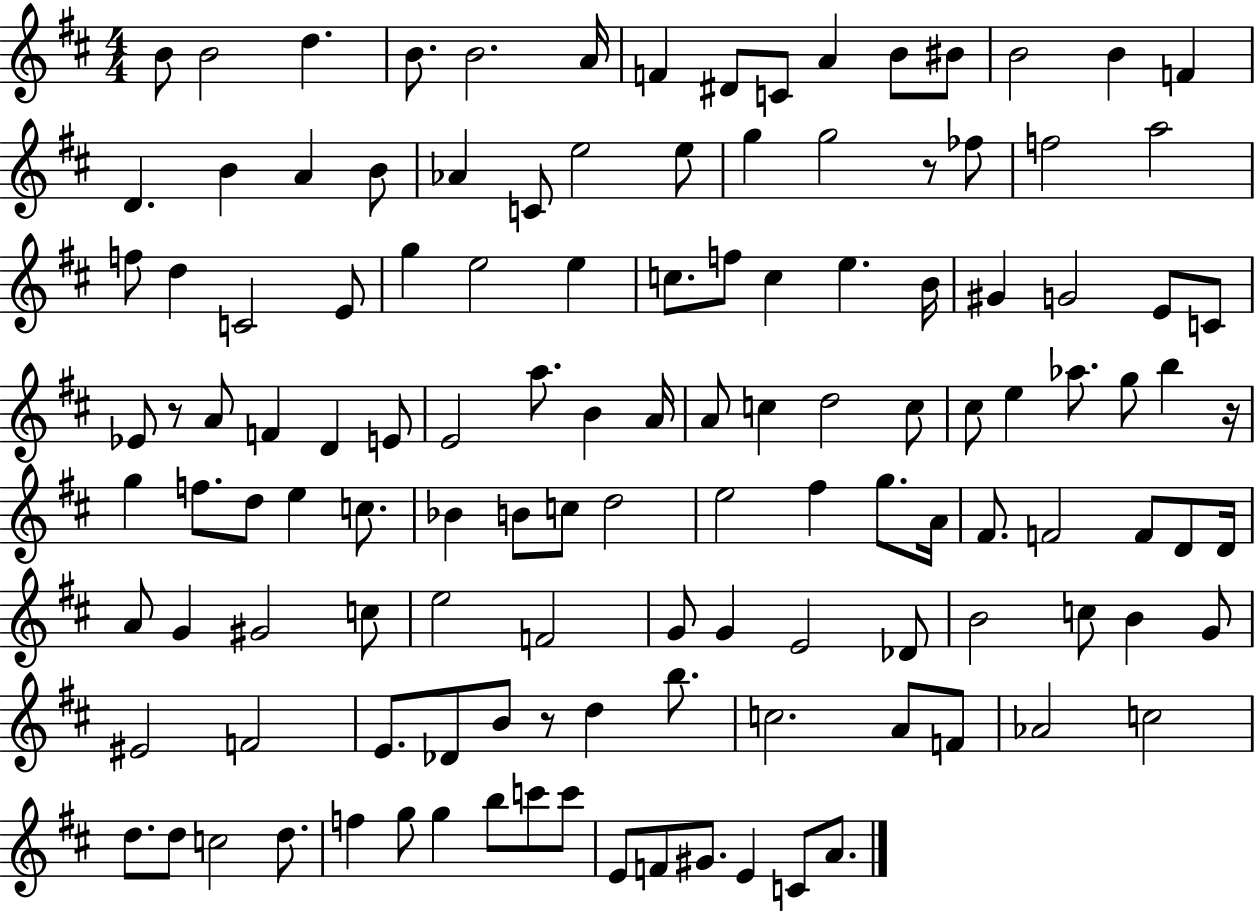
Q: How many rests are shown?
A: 4